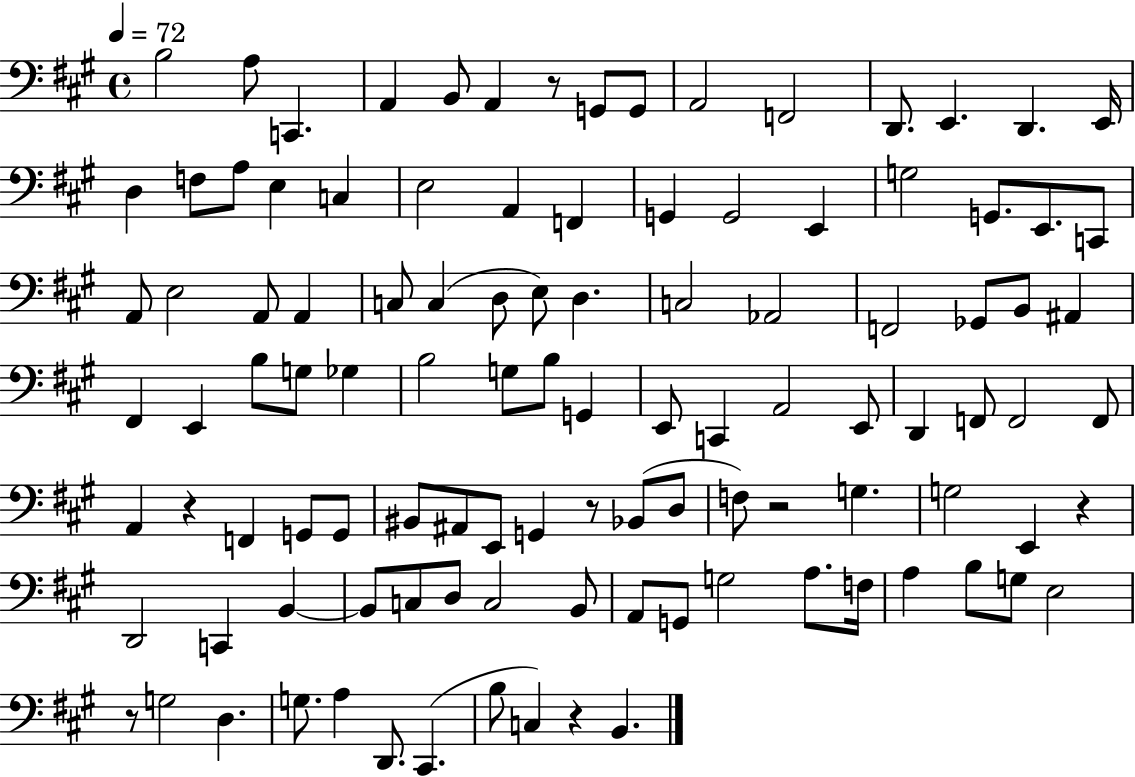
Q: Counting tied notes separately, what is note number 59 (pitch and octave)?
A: F2